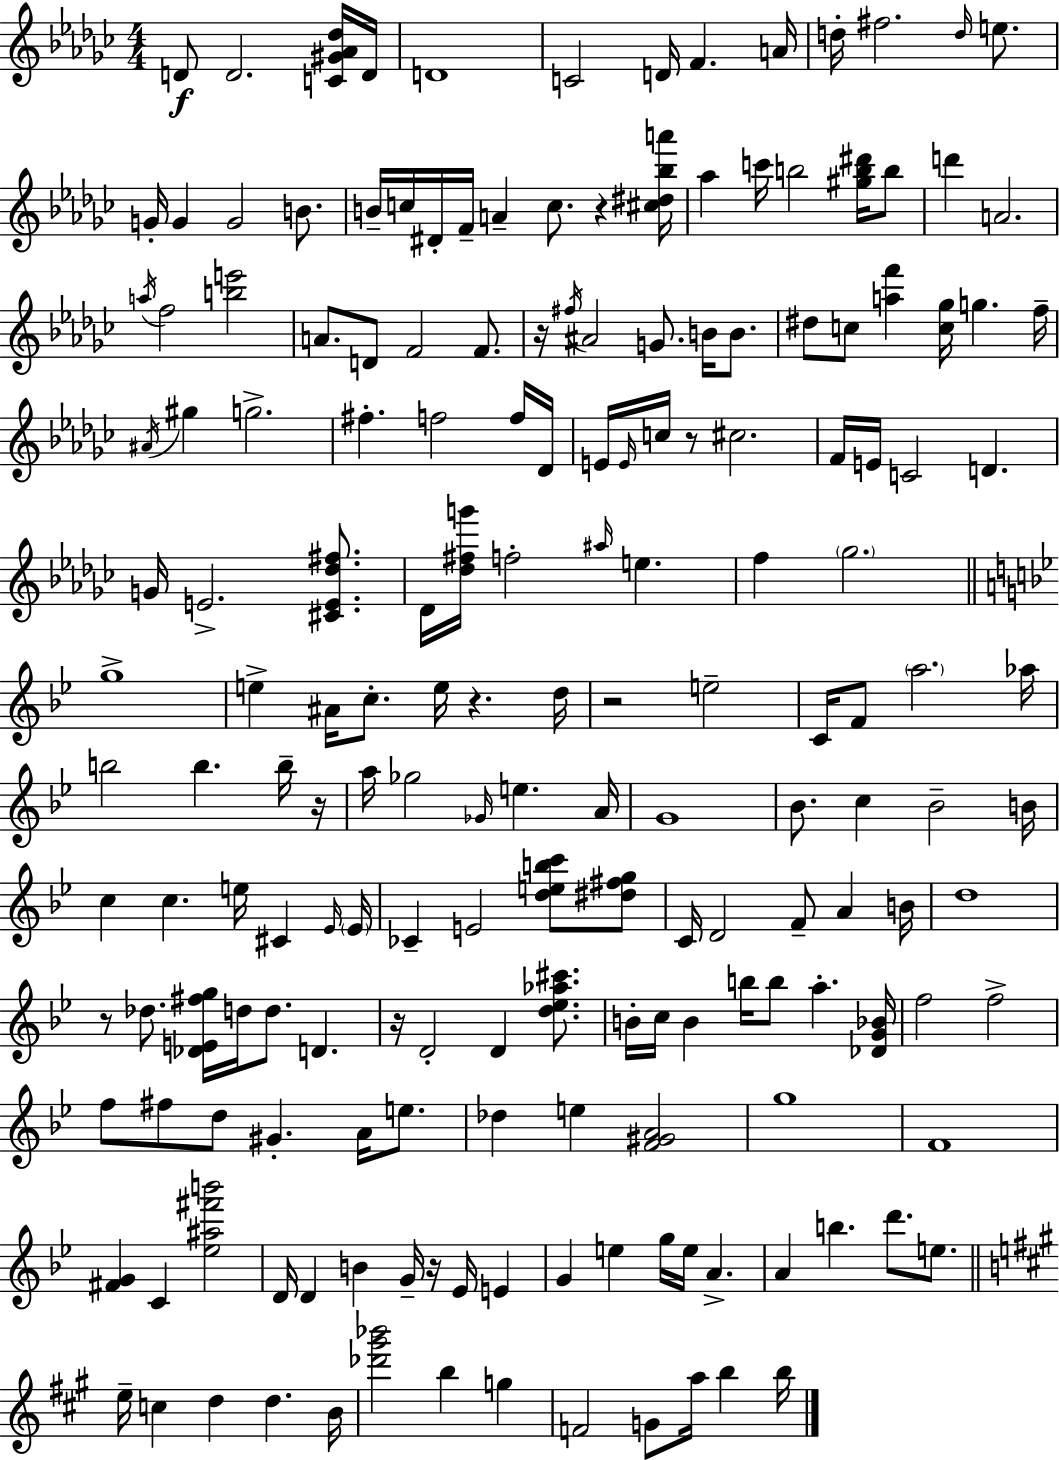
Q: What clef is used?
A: treble